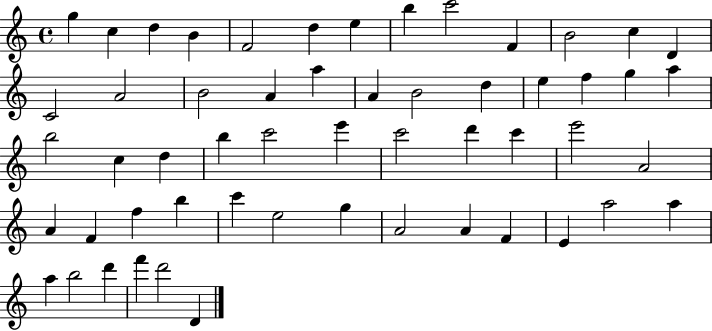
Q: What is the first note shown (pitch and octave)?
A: G5